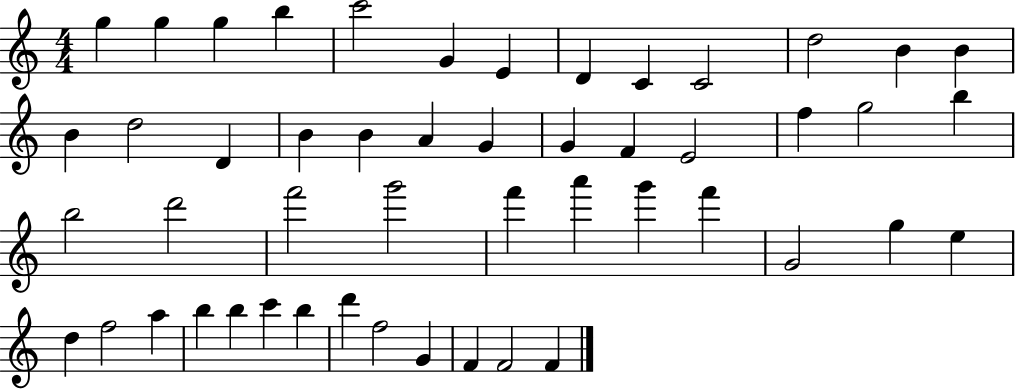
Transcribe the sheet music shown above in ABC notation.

X:1
T:
M:4/4
L:1/8
K:C
g2 g2 g2 b2 | c'4 G2 E2 | D2 C2 C4 | d4 B2 B2 |
B2 d4 D2 | B2 B2 A2 G2 | G2 F2 E4 | f2 g4 b2 |
b4 d'4 | f'4 g'4 | f'2 a'2 g'2 f'2 | G4 g2 e2 |
d2 f4 a2 | b2 b2 c'2 b2 | d'2 f4 G2 | F2 F4 F2 |]